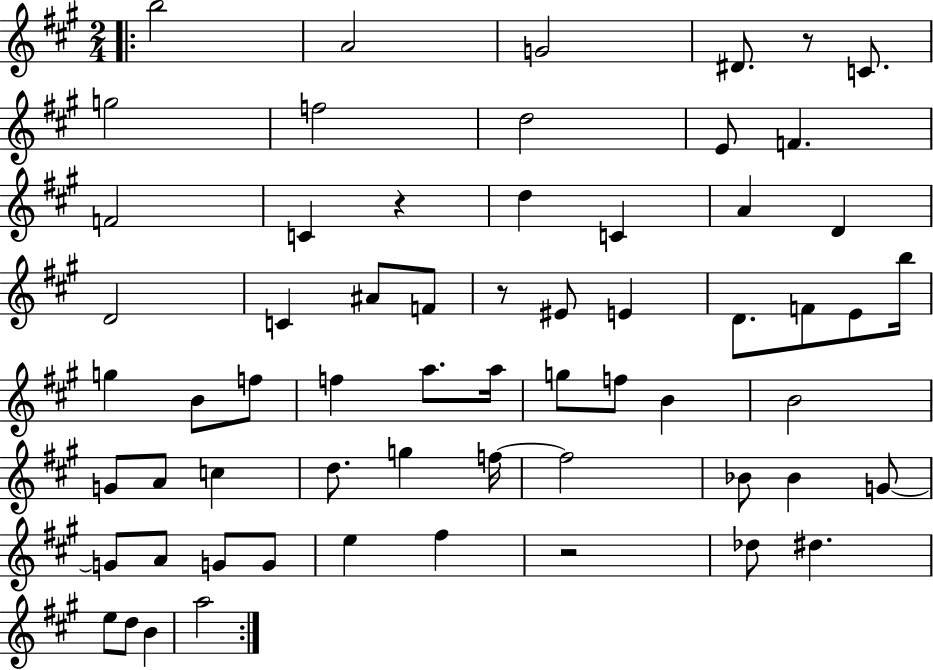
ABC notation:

X:1
T:
M:2/4
L:1/8
K:A
|: b4 | A4 | =G4 | ^D3/2 z =C3/2 |
=g4 | =f4 | d4 | E =F3 |
=F4 | =C2 z2 | d2 =C2 | A2 D2 |
D4 | =C2 ^A =F | z ^E =E2 | D3/2 =F E b/2 |
=g2 B =f | =f2 a3/2 a/2 | =g =f B2 | B4 |
=G A =c2 | d3/2 =g2 =f/2- | =f4 | _B _B2 =G- |
=G A =G =G | e2 f2 | z4 | _d ^d3 |
e d B2 | a4 :|